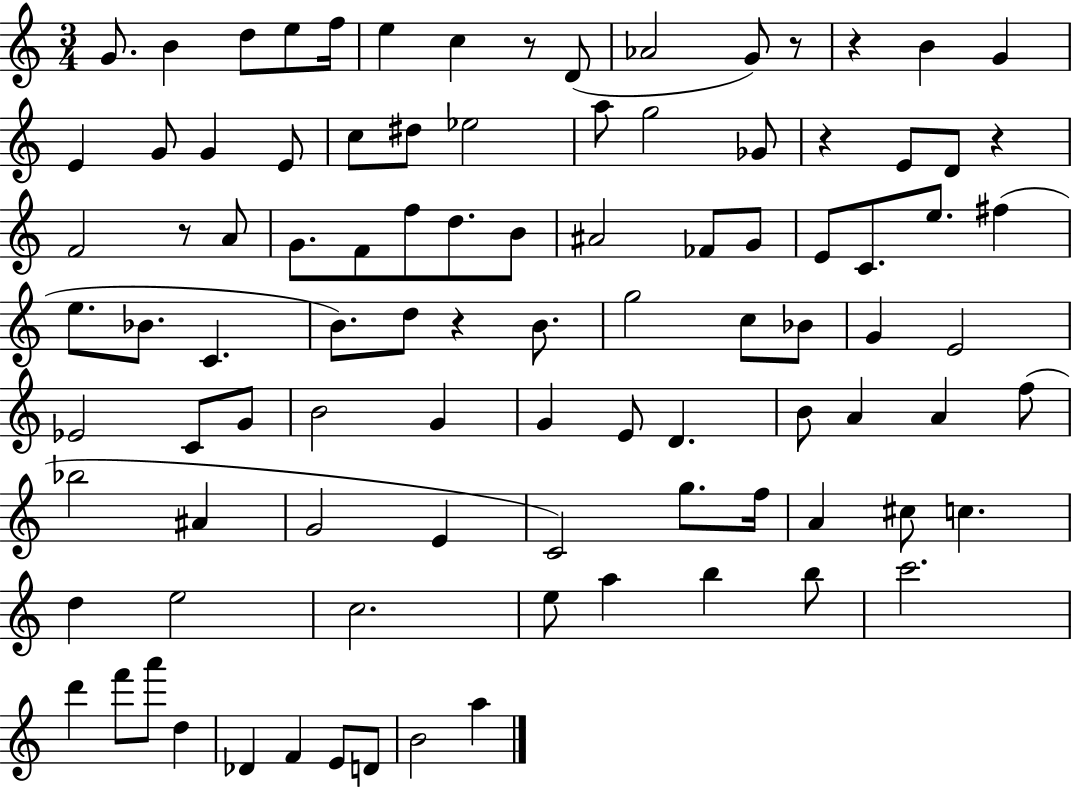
{
  \clef treble
  \numericTimeSignature
  \time 3/4
  \key c \major
  g'8. b'4 d''8 e''8 f''16 | e''4 c''4 r8 d'8( | aes'2 g'8) r8 | r4 b'4 g'4 | \break e'4 g'8 g'4 e'8 | c''8 dis''8 ees''2 | a''8 g''2 ges'8 | r4 e'8 d'8 r4 | \break f'2 r8 a'8 | g'8. f'8 f''8 d''8. b'8 | ais'2 fes'8 g'8 | e'8 c'8. e''8. fis''4( | \break e''8. bes'8. c'4. | b'8.) d''8 r4 b'8. | g''2 c''8 bes'8 | g'4 e'2 | \break ees'2 c'8 g'8 | b'2 g'4 | g'4 e'8 d'4. | b'8 a'4 a'4 f''8( | \break bes''2 ais'4 | g'2 e'4 | c'2) g''8. f''16 | a'4 cis''8 c''4. | \break d''4 e''2 | c''2. | e''8 a''4 b''4 b''8 | c'''2. | \break d'''4 f'''8 a'''8 d''4 | des'4 f'4 e'8 d'8 | b'2 a''4 | \bar "|."
}